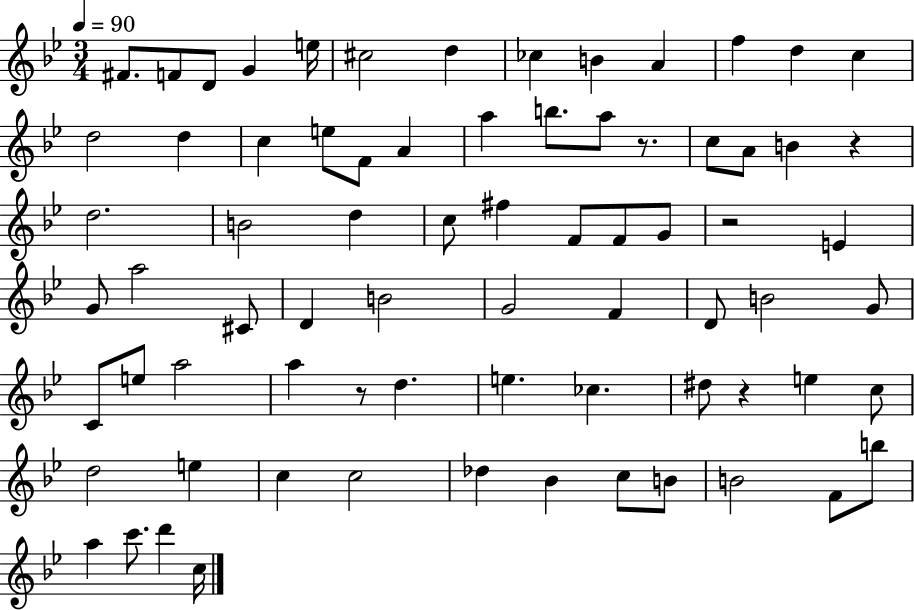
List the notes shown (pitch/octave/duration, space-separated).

F#4/e. F4/e D4/e G4/q E5/s C#5/h D5/q Cb5/q B4/q A4/q F5/q D5/q C5/q D5/h D5/q C5/q E5/e F4/e A4/q A5/q B5/e. A5/e R/e. C5/e A4/e B4/q R/q D5/h. B4/h D5/q C5/e F#5/q F4/e F4/e G4/e R/h E4/q G4/e A5/h C#4/e D4/q B4/h G4/h F4/q D4/e B4/h G4/e C4/e E5/e A5/h A5/q R/e D5/q. E5/q. Cb5/q. D#5/e R/q E5/q C5/e D5/h E5/q C5/q C5/h Db5/q Bb4/q C5/e B4/e B4/h F4/e B5/e A5/q C6/e. D6/q C5/s